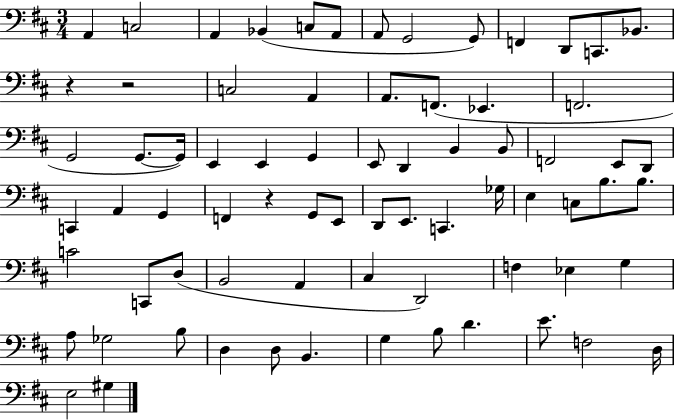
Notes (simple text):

A2/q C3/h A2/q Bb2/q C3/e A2/e A2/e G2/h G2/e F2/q D2/e C2/e. Bb2/e. R/q R/h C3/h A2/q A2/e. F2/e. Eb2/q. F2/h. G2/h G2/e. G2/s E2/q E2/q G2/q E2/e D2/q B2/q B2/e F2/h E2/e D2/e C2/q A2/q G2/q F2/q R/q G2/e E2/e D2/e E2/e. C2/q. Gb3/s E3/q C3/e B3/e. B3/e. C4/h C2/e D3/e B2/h A2/q C#3/q D2/h F3/q Eb3/q G3/q A3/e Gb3/h B3/e D3/q D3/e B2/q. G3/q B3/e D4/q. E4/e. F3/h D3/s E3/h G#3/q